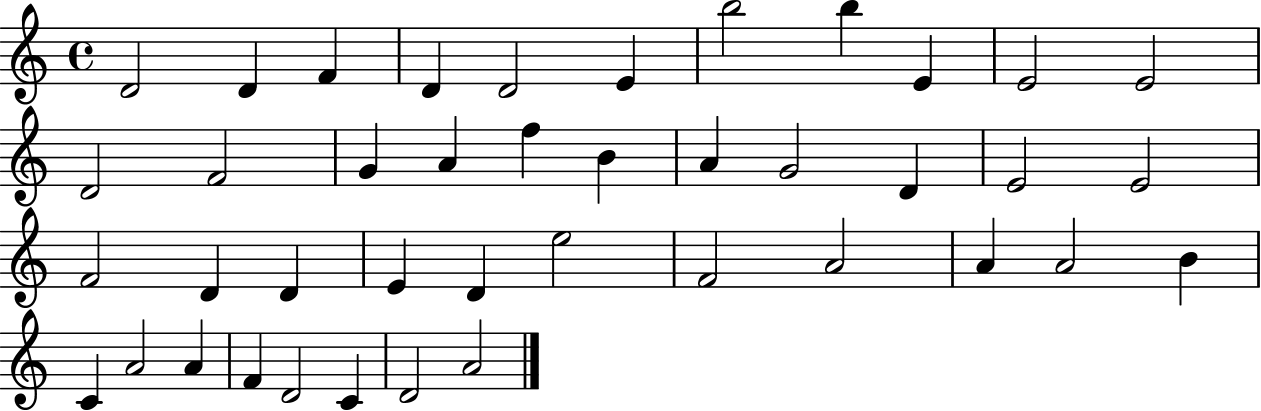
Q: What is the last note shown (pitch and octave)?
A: A4